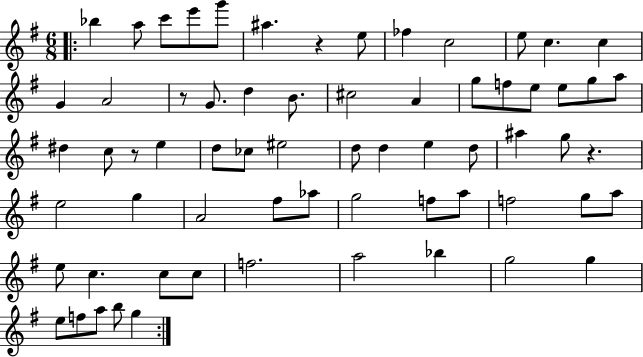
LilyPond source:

{
  \clef treble
  \numericTimeSignature
  \time 6/8
  \key g \major
  \repeat volta 2 { \bar ".|:" bes''4 a''8 c'''8 e'''8 g'''8 | ais''4. r4 e''8 | fes''4 c''2 | e''8 c''4. c''4 | \break g'4 a'2 | r8 g'8. d''4 b'8. | cis''2 a'4 | g''8 f''8 e''8 e''8 g''8 a''8 | \break dis''4 c''8 r8 e''4 | d''8 ces''8 eis''2 | d''8 d''4 e''4 d''8 | ais''4 g''8 r4. | \break e''2 g''4 | a'2 fis''8 aes''8 | g''2 f''8 a''8 | f''2 g''8 a''8 | \break e''8 c''4. c''8 c''8 | f''2. | a''2 bes''4 | g''2 g''4 | \break e''8 f''8 a''8 b''8 g''4 | }
}